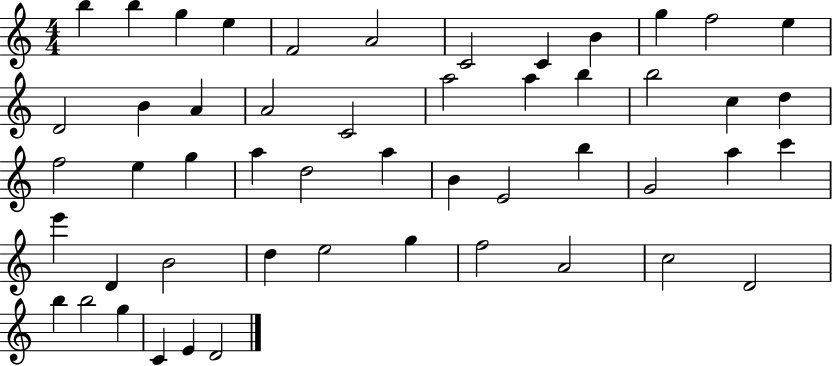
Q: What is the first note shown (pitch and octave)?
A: B5